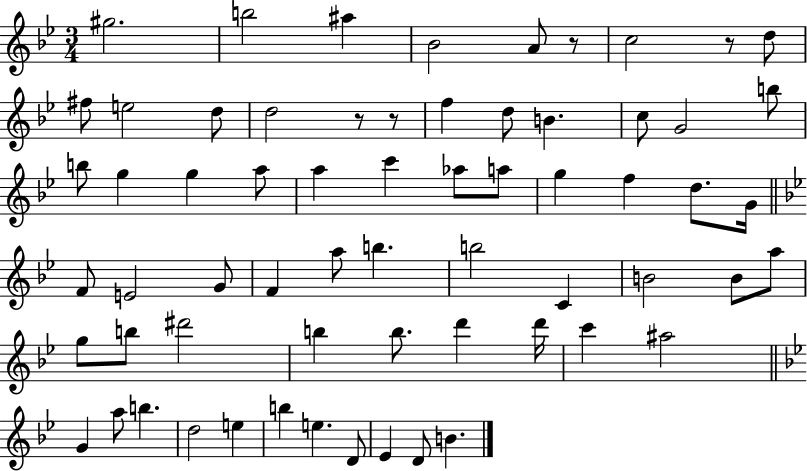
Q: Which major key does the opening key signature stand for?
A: Bb major